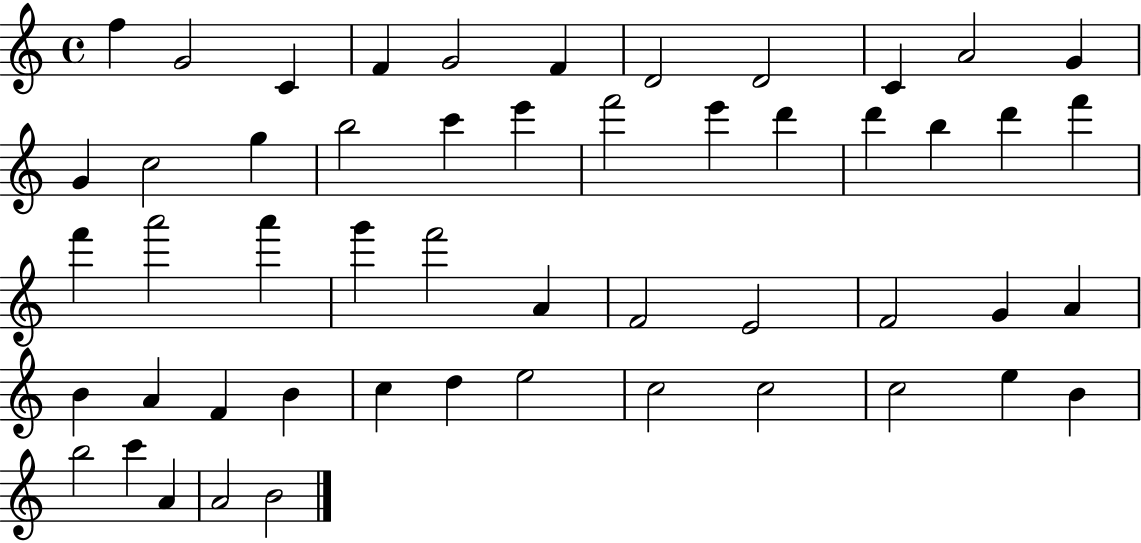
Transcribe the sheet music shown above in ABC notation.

X:1
T:
M:C
L:1/8
K:C
f2 G4 C2 | F2 G4 F2 | D4 D4 | C2 A4 G2 |
G2 c4 g2 | b4 c'2 e'2 | f'4 e'2 d'2 | d'2 b2 d'2 f'2 |
f'2 a'4 a'2 | g'2 f'4 A2 | F4 E4 | F4 G2 A2 |
B2 A2 F2 B2 | c2 d2 e4 | c4 c4 | c4 e2 B2 |
b4 c'2 A2 | A4 B4 |]